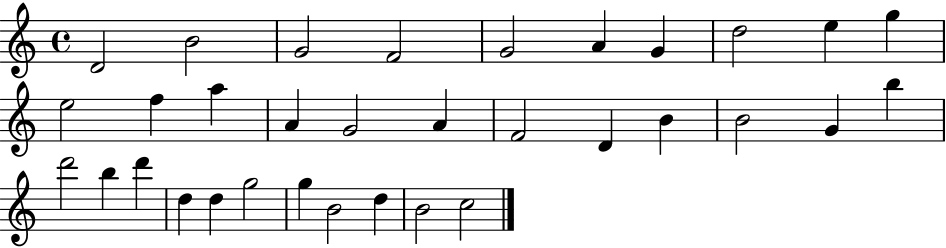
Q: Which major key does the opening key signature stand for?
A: C major